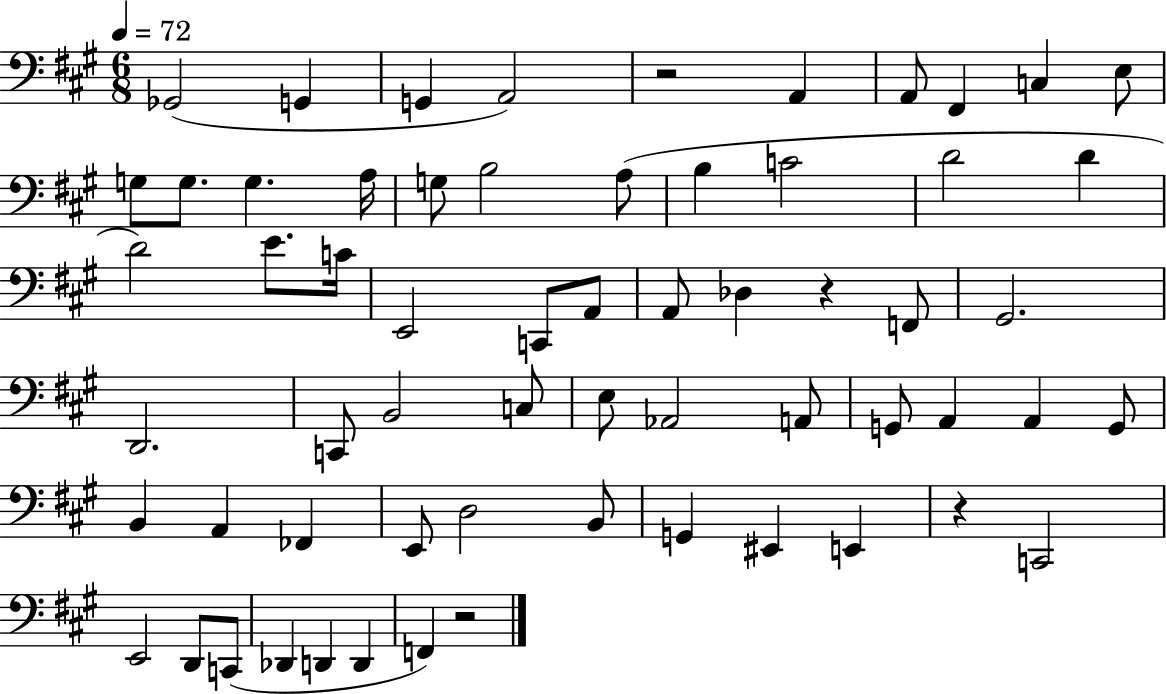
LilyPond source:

{
  \clef bass
  \numericTimeSignature
  \time 6/8
  \key a \major
  \tempo 4 = 72
  ges,2( g,4 | g,4 a,2) | r2 a,4 | a,8 fis,4 c4 e8 | \break g8 g8. g4. a16 | g8 b2 a8( | b4 c'2 | d'2 d'4 | \break d'2) e'8. c'16 | e,2 c,8 a,8 | a,8 des4 r4 f,8 | gis,2. | \break d,2. | c,8 b,2 c8 | e8 aes,2 a,8 | g,8 a,4 a,4 g,8 | \break b,4 a,4 fes,4 | e,8 d2 b,8 | g,4 eis,4 e,4 | r4 c,2 | \break e,2 d,8 c,8( | des,4 d,4 d,4 | f,4) r2 | \bar "|."
}